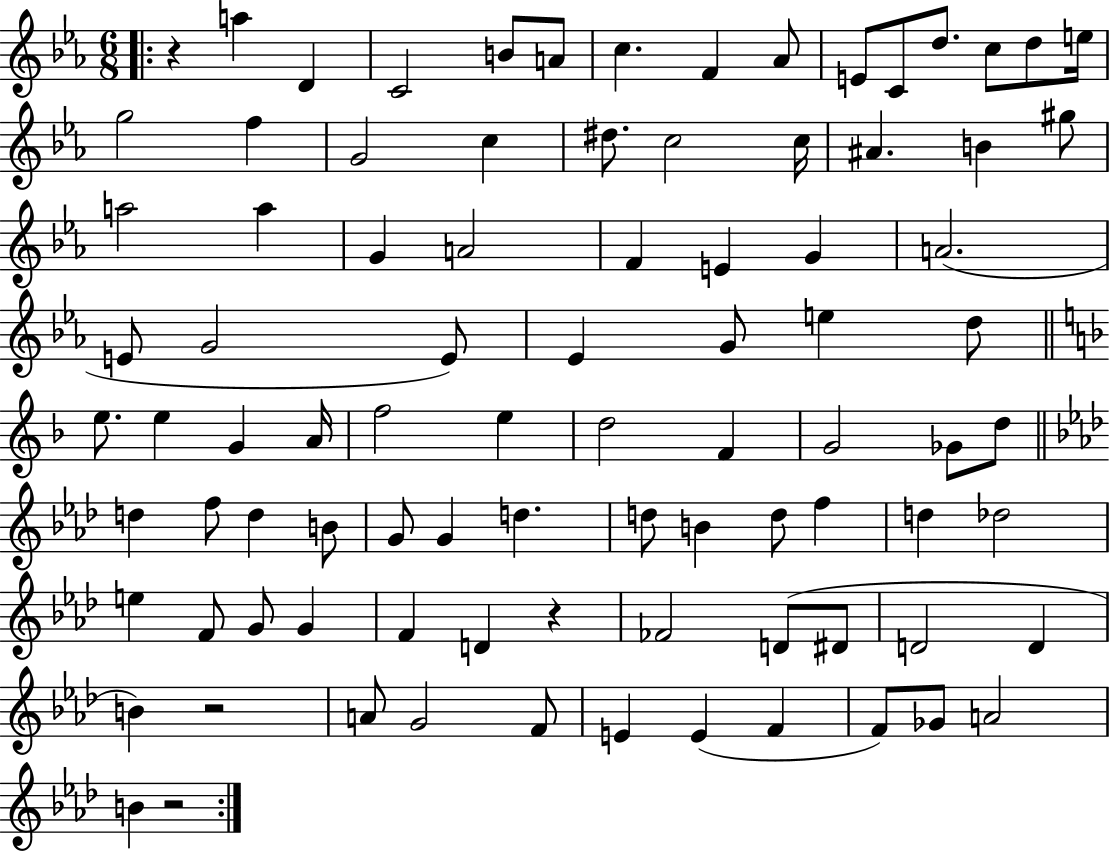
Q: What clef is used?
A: treble